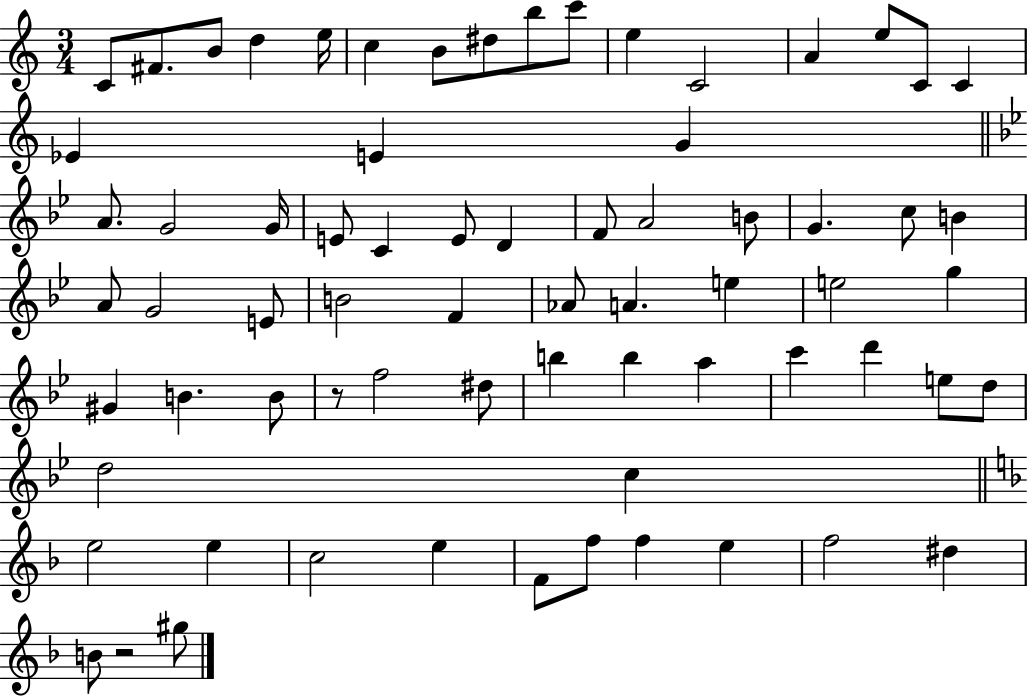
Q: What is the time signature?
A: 3/4